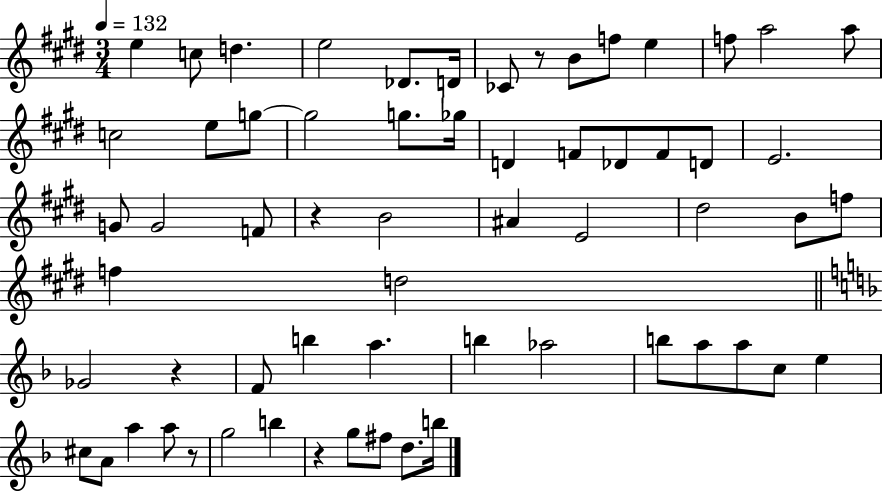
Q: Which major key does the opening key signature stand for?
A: E major